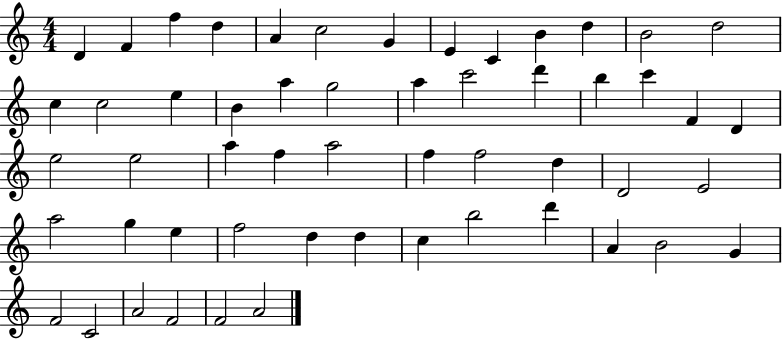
D4/q F4/q F5/q D5/q A4/q C5/h G4/q E4/q C4/q B4/q D5/q B4/h D5/h C5/q C5/h E5/q B4/q A5/q G5/h A5/q C6/h D6/q B5/q C6/q F4/q D4/q E5/h E5/h A5/q F5/q A5/h F5/q F5/h D5/q D4/h E4/h A5/h G5/q E5/q F5/h D5/q D5/q C5/q B5/h D6/q A4/q B4/h G4/q F4/h C4/h A4/h F4/h F4/h A4/h